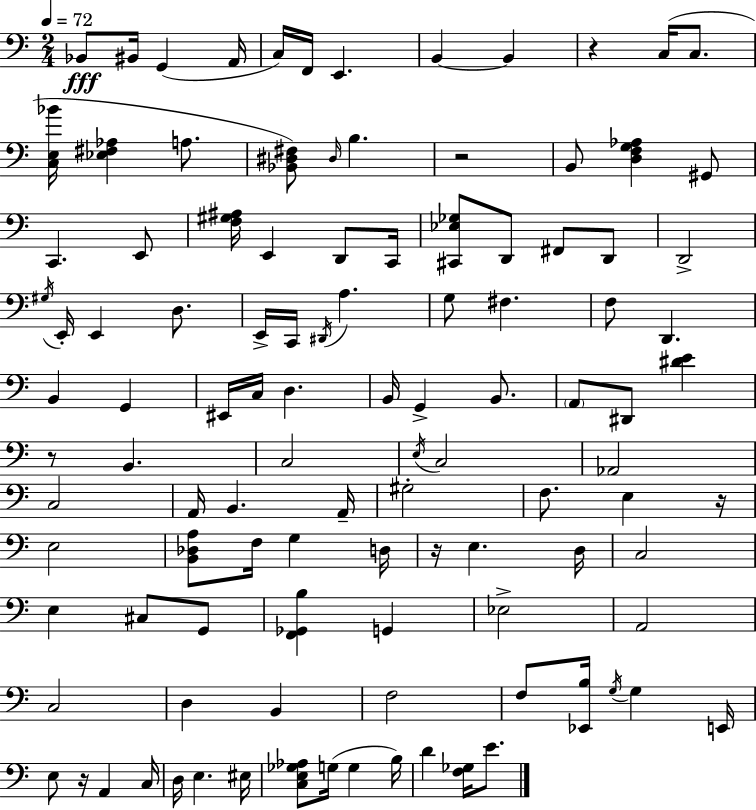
X:1
T:
M:2/4
L:1/8
Q:1/4=72
K:C clef=bass
!fff!_B,, ^B,,/2 (G,,2 A,,/2 | C,/2) F,,/2 E,,3 | B,,2- B,,2 | z2 (C,/2 C,3/2 |
[C,E,_B]/2 [_E,^F,_A,]2 =A,3/2 | [_B,,^D,^F,]) {^D,/2} =B,3 | z4 | B,, [D,F,G,_A,]2 ^G,, |
C,,3 E,, | [F,^G,^A,]/2 E,,2 D,, C,,/2 | [^C,,_E,_G,] D,, ^F,, D,, | !accent!D,,4 |
{/^G,/2} .E,,/2 E,,2 D,3/2 | !accent!E,,/2 C,,/2 {/^D,,/2} A,3 | G, ^F,3 | F, D,,3 |
B,,2 G,,2 | ^E,,/2 C,/2 D,3 | B,,/2 !accent!G,,2 B,,3/2 | A,, ^D,, [^DE]2 |
z B,,3 | C,4 | {/E,/2} C,4 | _A,,4 |
C,4 | A,,/2 B,,3 !tenuto!A,,/2 | .^G,4 | F,3/2 E,2 z/2 |
E,4 | [B,,_D,A,] F,/2 G,2 =D,/2 | z/2 E,3 D,/2 | C,4 |
E,2 ^C, G,, | [F,,_G,,B,]2 =G,,2 | !accent!_E,4 | A,,4 |
C,4 | D,2 B,,2 | F,4 | F, [_E,,B,]/2 {/G,/2} G,2 =E,,/2 |
E, z/2 A,,2 C,/2 | D,/2 E,3 ^E,/2 | [C,E,_G,_A,] (=G,/2 =G,2 B,/2) | D2 [F,_G,]/2 E3/2 |]